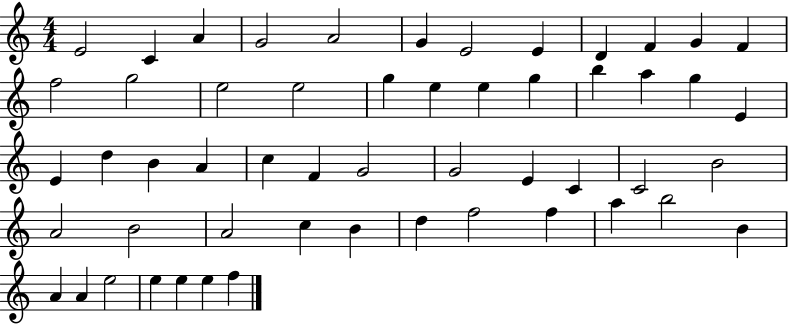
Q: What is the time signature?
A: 4/4